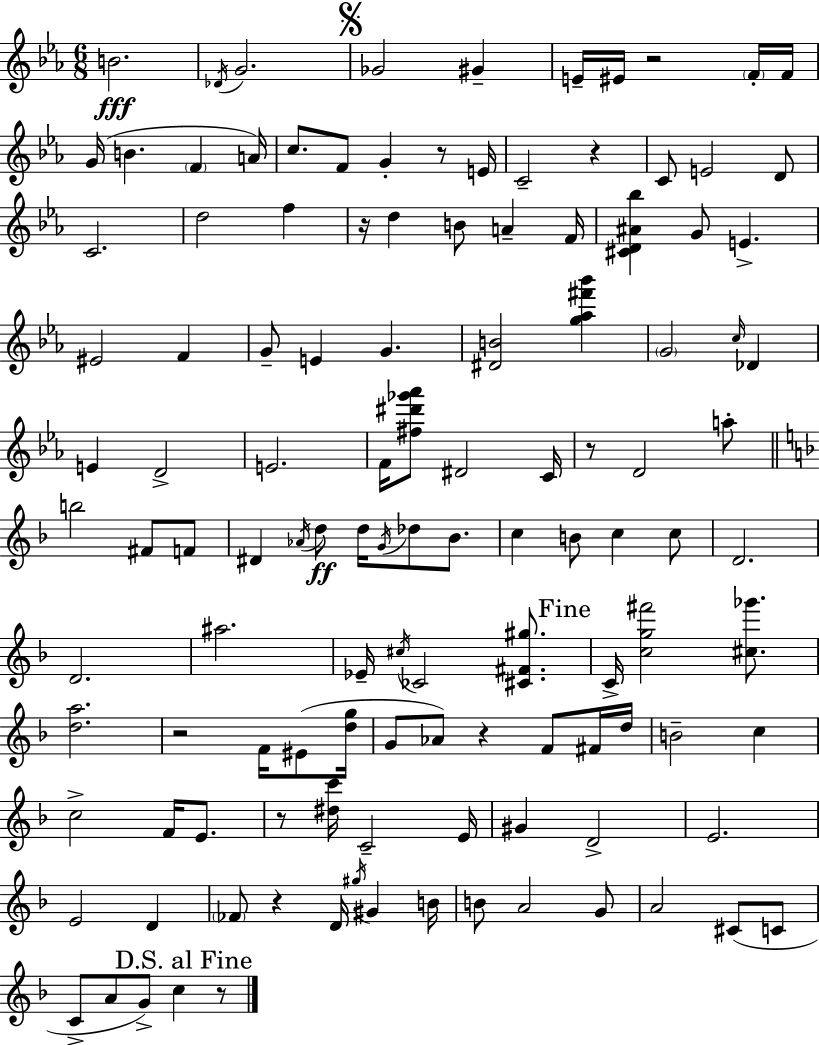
X:1
T:
M:6/8
L:1/8
K:Cm
!fff!=B6 | {/_D/2} G6 !segno!| _G4 !tenuto!^G2 | !tenuto!=E/2 ^E/2 z4 .F/2 F/2 |
(G/2 =B3 F2 =A/2) | c3/2 F .G2 z =E/2 | !tenuto!C4 z2 | C =E4 D |
C6 | d4 f2 | z/2 d2 =B !tenuto!=A2 F/2 | [^CD^Ab]2 G !accent!=E3 |
^E4 F2 | !tenuto!G =E2 G3 | [^D=B]4 [ga^f'_b']2 | G4 {c/2} _D2 |
=E2 !accent!D4 | =E6 | F/2 [^f^d'_g'a'] ^D4 C/2 | z D4 .=a ||
K:F
=b4 ^F =F | ^D2 {/_A/2} !ff!=d =d/2 {/G/2} _d B3/2 | c2 =B c2 c | D6 |
D6 | ^a6 | !tenuto!_E/2 {/^c/2} _C4 [^C^F^g]3/2 "^Fine"| !accent!C/2 [cg^f']4 [^c_g']3/2 |
[da]6 | z4 F/2 (^E [dg]/2 | G _A) z2 F ^F/2 d/2 | !tenuto!=B4 c2 |
!accent!c4 F/2 E3/2 | z [^dc']/2 !tenuto!C4 E/2 | ^G2 !accent!D4 | E6 |
E4 D2 | _F z2 D/2 {/^g/2} ^G2 =B/2 | =B A4 G | A4 (^C =C |
!accent!C A !accent!G) c2 z "^D.S. al Fine"|]